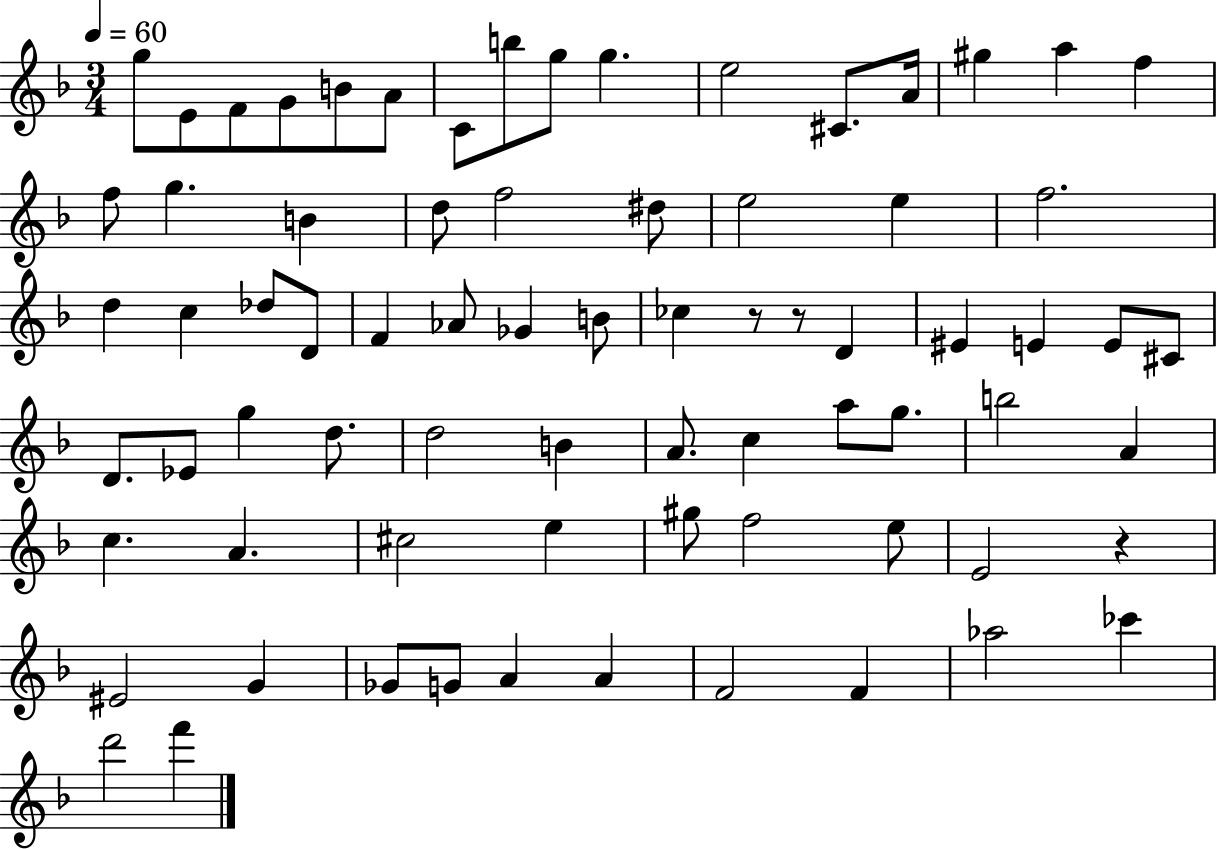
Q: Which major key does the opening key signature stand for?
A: F major